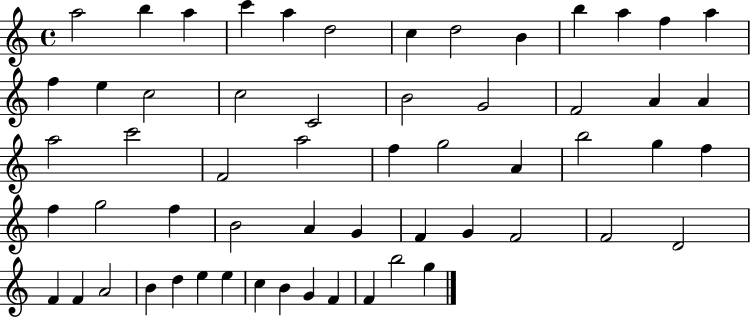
A5/h B5/q A5/q C6/q A5/q D5/h C5/q D5/h B4/q B5/q A5/q F5/q A5/q F5/q E5/q C5/h C5/h C4/h B4/h G4/h F4/h A4/q A4/q A5/h C6/h F4/h A5/h F5/q G5/h A4/q B5/h G5/q F5/q F5/q G5/h F5/q B4/h A4/q G4/q F4/q G4/q F4/h F4/h D4/h F4/q F4/q A4/h B4/q D5/q E5/q E5/q C5/q B4/q G4/q F4/q F4/q B5/h G5/q